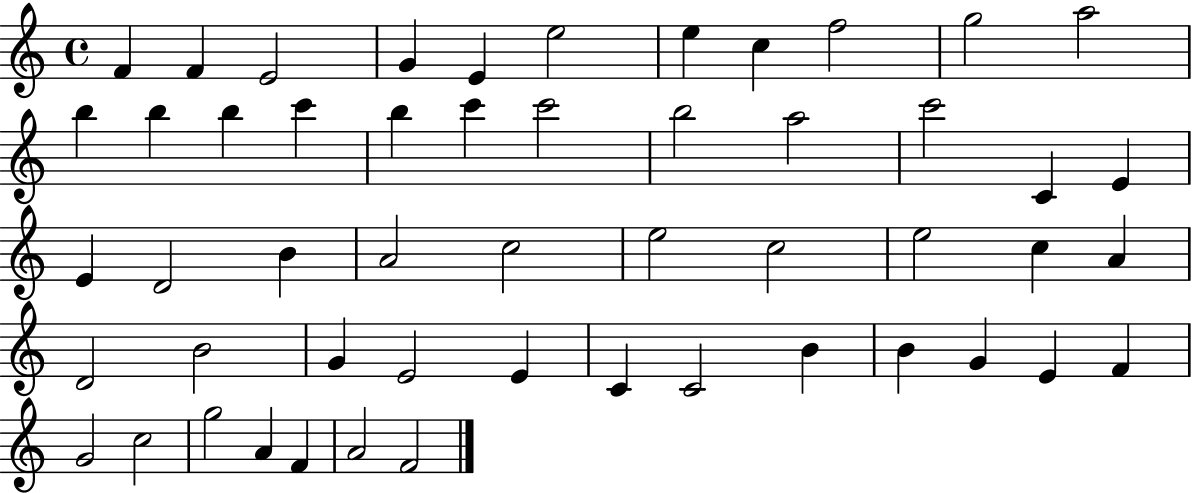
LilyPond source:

{
  \clef treble
  \time 4/4
  \defaultTimeSignature
  \key c \major
  f'4 f'4 e'2 | g'4 e'4 e''2 | e''4 c''4 f''2 | g''2 a''2 | \break b''4 b''4 b''4 c'''4 | b''4 c'''4 c'''2 | b''2 a''2 | c'''2 c'4 e'4 | \break e'4 d'2 b'4 | a'2 c''2 | e''2 c''2 | e''2 c''4 a'4 | \break d'2 b'2 | g'4 e'2 e'4 | c'4 c'2 b'4 | b'4 g'4 e'4 f'4 | \break g'2 c''2 | g''2 a'4 f'4 | a'2 f'2 | \bar "|."
}